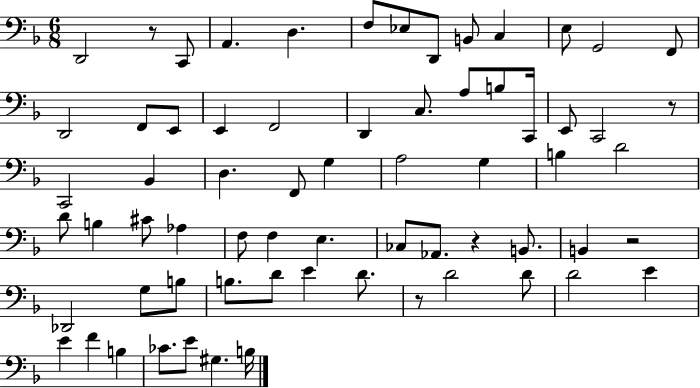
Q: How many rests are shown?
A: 5